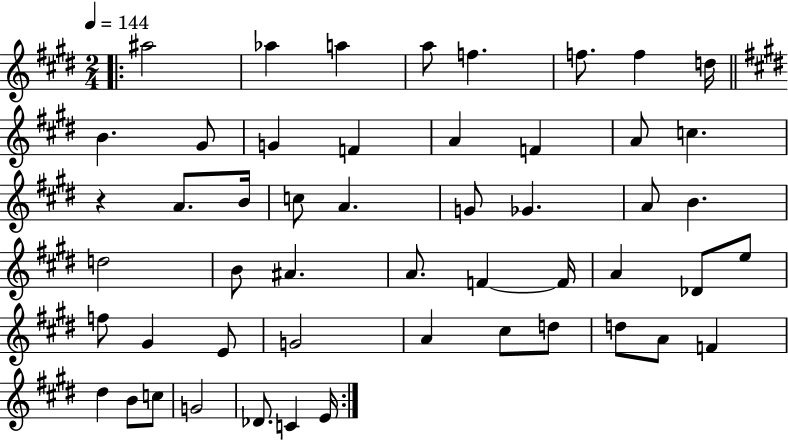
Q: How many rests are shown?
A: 1